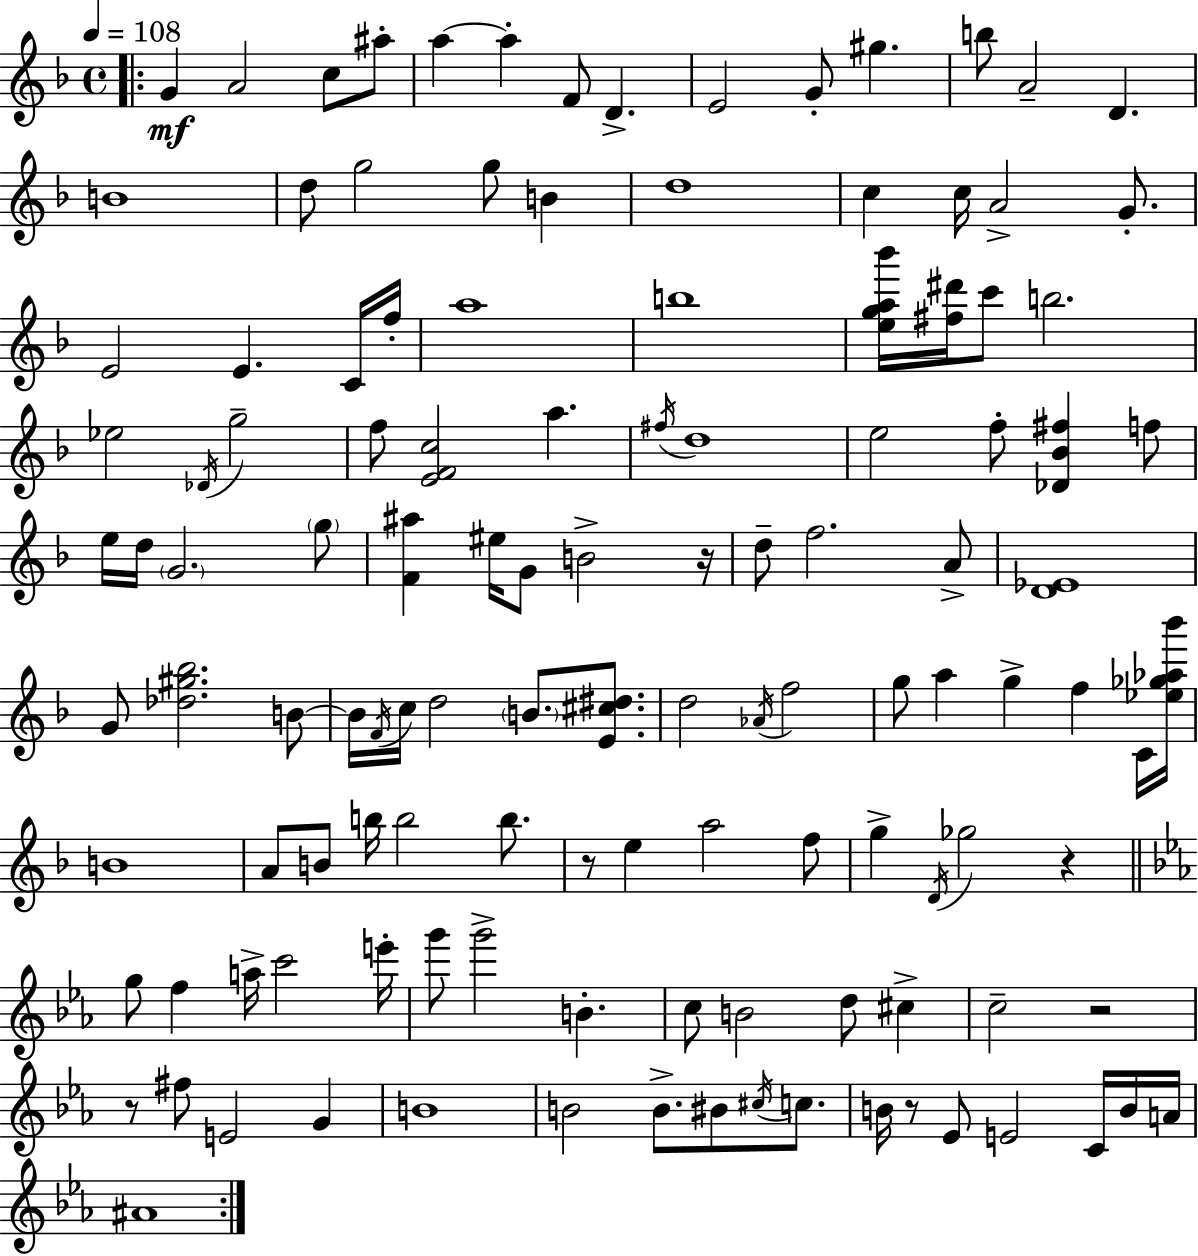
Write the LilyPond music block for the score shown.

{
  \clef treble
  \time 4/4
  \defaultTimeSignature
  \key f \major
  \tempo 4 = 108
  \repeat volta 2 { \bar ".|:" g'4\mf a'2 c''8 ais''8-. | a''4~ a''4-. f'8 d'4.-> | e'2 g'8-. gis''4. | b''8 a'2-- d'4. | \break b'1 | d''8 g''2 g''8 b'4 | d''1 | c''4 c''16 a'2-> g'8.-. | \break e'2 e'4. c'16 f''16-. | a''1 | b''1 | <e'' g'' a'' bes'''>16 <fis'' dis'''>16 c'''8 b''2. | \break ees''2 \acciaccatura { des'16 } g''2-- | f''8 <e' f' c''>2 a''4. | \acciaccatura { fis''16 } d''1 | e''2 f''8-. <des' bes' fis''>4 f''8 | \break e''16 d''16 \parenthesize g'2. \parenthesize g''8 | <f' ais''>4 eis''16 g'8 b'2-> r16 | d''8-- f''2. a'8-> | <d' ees'>1 | \break g'8 <des'' gis'' bes''>2. b'8~ | b'16 \acciaccatura { f'16 } c''16 d''2 \parenthesize b'8. <e' cis'' dis''>8. | d''2 \acciaccatura { aes'16 } f''2 | g''8 a''4 g''4-> f''4 c'16 <ees'' ges'' aes'' bes'''>16 | \break b'1 | a'8 b'8 b''16 b''2 b''8. | r8 e''4 a''2 f''8 | g''4-> \acciaccatura { d'16 } ges''2 r4 | \break \bar "||" \break \key ees \major g''8 f''4 a''16-> c'''2 e'''16-. | g'''8 g'''2-> b'4.-. | c''8 b'2 d''8 cis''4-> | c''2-- r2 | \break r8 fis''8 e'2 g'4 | b'1 | b'2 b'8.-> bis'8 \acciaccatura { cis''16 } c''8. | b'16 r8 ees'8 e'2 c'16 b'16 a'16 | \break ais'1 | }
}